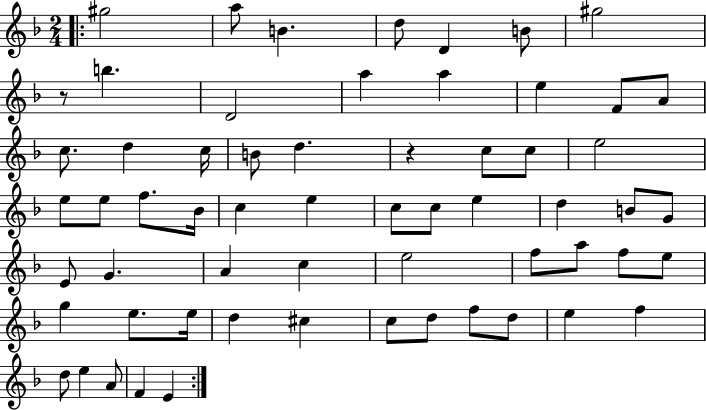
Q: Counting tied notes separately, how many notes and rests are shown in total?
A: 61